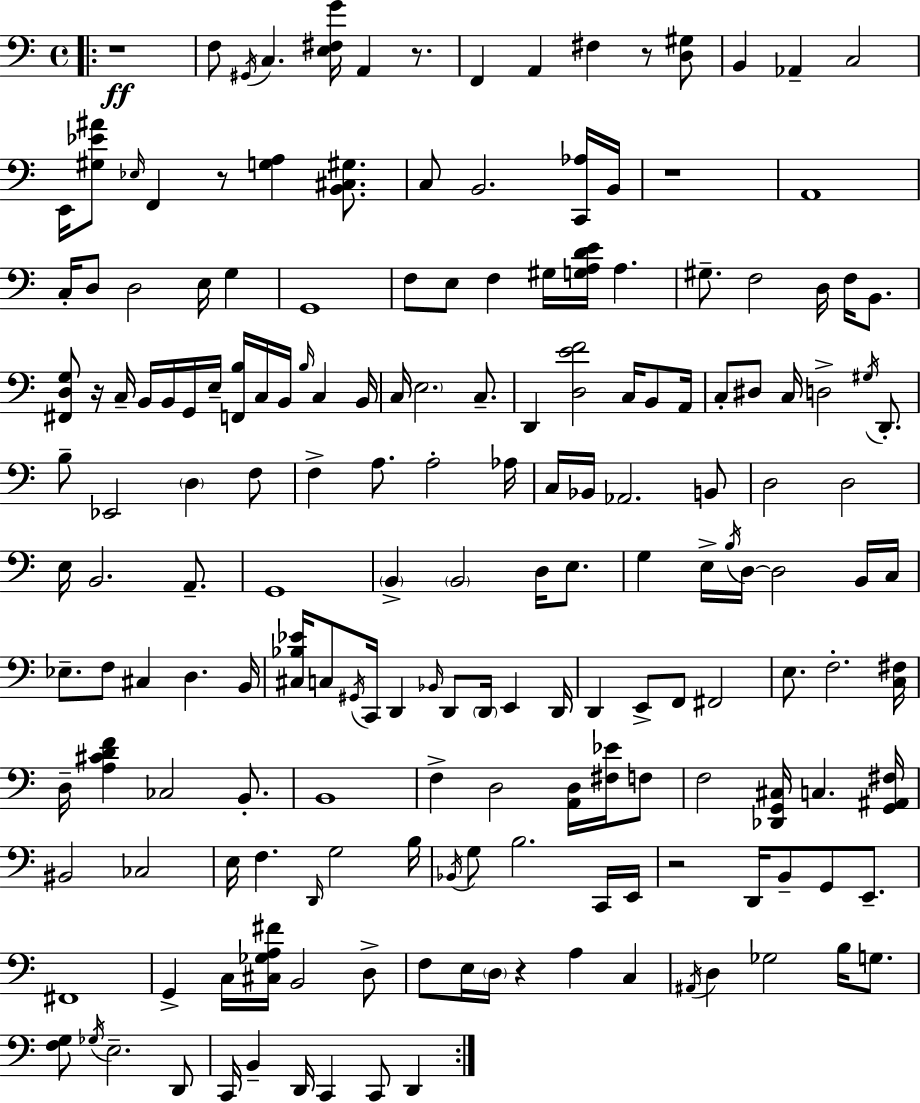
R/w F3/e {G#2/s} C3/q. [E3,F#3,G4]/s A2/q R/e. F2/q A2/q F#3/q R/e [D3,G#3]/e B2/q Ab2/q C3/h E2/s [G#3,Eb4,A#4]/e {Eb3/s} F2/q R/e [G3,A3]/q [B2,C#3,G#3]/e. C3/e B2/h. [C2,Ab3]/s B2/s R/w A2/w C3/s D3/e D3/h E3/s G3/q G2/w F3/e E3/e F3/q G#3/s [G3,A3,D4,E4]/s A3/q. G#3/e. F3/h D3/s F3/s B2/e. [F#2,D3,G3]/e R/s C3/s B2/s B2/s G2/s E3/s [F2,B3]/s C3/s B2/s {B3/s} C3/q B2/s C3/s E3/h. C3/e. D2/q [D3,E4,F4]/h C3/s B2/e A2/s C3/e D#3/e C3/s D3/h {G#3/s} D2/e. B3/e Eb2/h D3/q F3/e F3/q A3/e. A3/h Ab3/s C3/s Bb2/s Ab2/h. B2/e D3/h D3/h E3/s B2/h. A2/e. G2/w B2/q B2/h D3/s E3/e. G3/q E3/s {B3/s} D3/s D3/h B2/s C3/s Eb3/e. F3/e C#3/q D3/q. B2/s [C#3,Bb3,Eb4]/s C3/e {G#2/s} C2/s D2/q {Bb2/s} D2/e D2/s E2/q D2/s D2/q E2/e F2/e F#2/h E3/e. F3/h. [C3,F#3]/s D3/s [A3,C#4,D4,F4]/q Cb3/h B2/e. B2/w F3/q D3/h [A2,D3]/s [F#3,Eb4]/s F3/e F3/h [Db2,G2,C#3]/s C3/q. [G2,A#2,F#3]/s B#2/h Cb3/h E3/s F3/q. {D2/s} G3/h B3/s {Bb2/s} G3/e B3/h. C2/s E2/s R/h D2/s B2/e G2/e E2/e. F#2/w G2/q C3/s [C#3,Gb3,A3,F#4]/s B2/h D3/e F3/e E3/s D3/s R/q A3/q C3/q {A#2/s} D3/q Gb3/h B3/s G3/e. [F3,G3]/e {Gb3/s} E3/h. D2/e C2/s B2/q D2/s C2/q C2/e D2/q